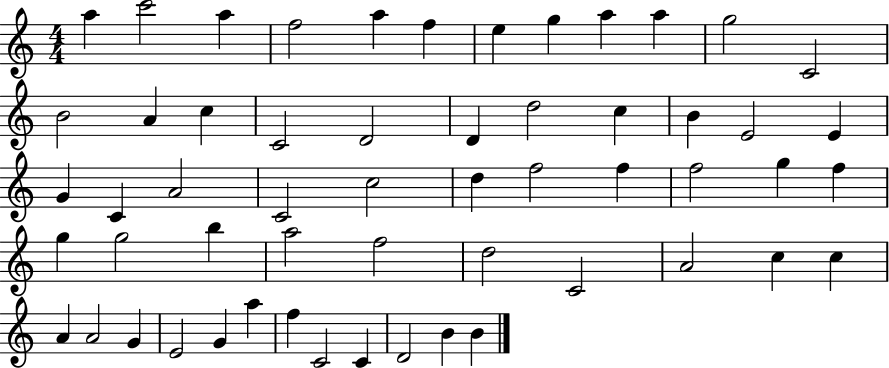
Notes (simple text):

A5/q C6/h A5/q F5/h A5/q F5/q E5/q G5/q A5/q A5/q G5/h C4/h B4/h A4/q C5/q C4/h D4/h D4/q D5/h C5/q B4/q E4/h E4/q G4/q C4/q A4/h C4/h C5/h D5/q F5/h F5/q F5/h G5/q F5/q G5/q G5/h B5/q A5/h F5/h D5/h C4/h A4/h C5/q C5/q A4/q A4/h G4/q E4/h G4/q A5/q F5/q C4/h C4/q D4/h B4/q B4/q